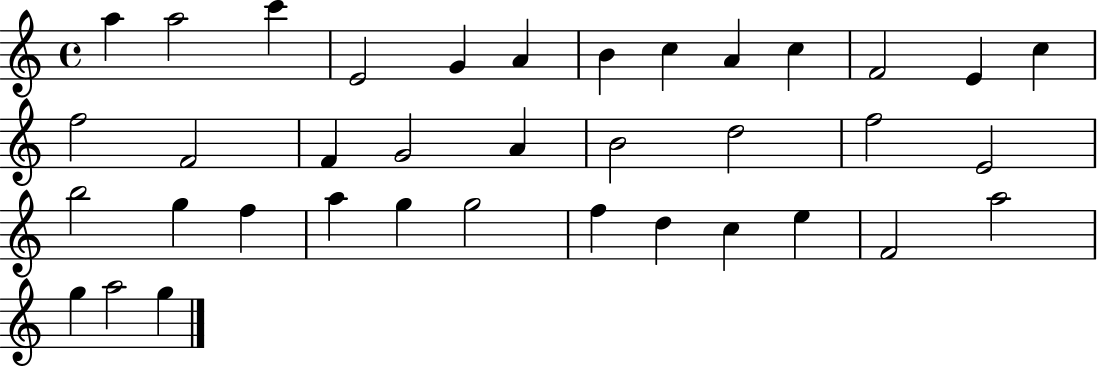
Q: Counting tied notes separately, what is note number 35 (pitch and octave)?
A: G5